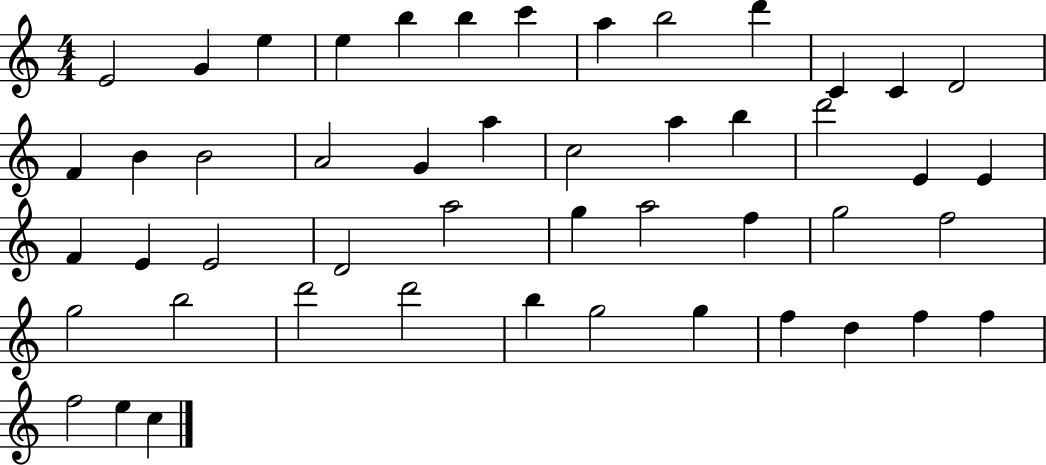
E4/h G4/q E5/q E5/q B5/q B5/q C6/q A5/q B5/h D6/q C4/q C4/q D4/h F4/q B4/q B4/h A4/h G4/q A5/q C5/h A5/q B5/q D6/h E4/q E4/q F4/q E4/q E4/h D4/h A5/h G5/q A5/h F5/q G5/h F5/h G5/h B5/h D6/h D6/h B5/q G5/h G5/q F5/q D5/q F5/q F5/q F5/h E5/q C5/q